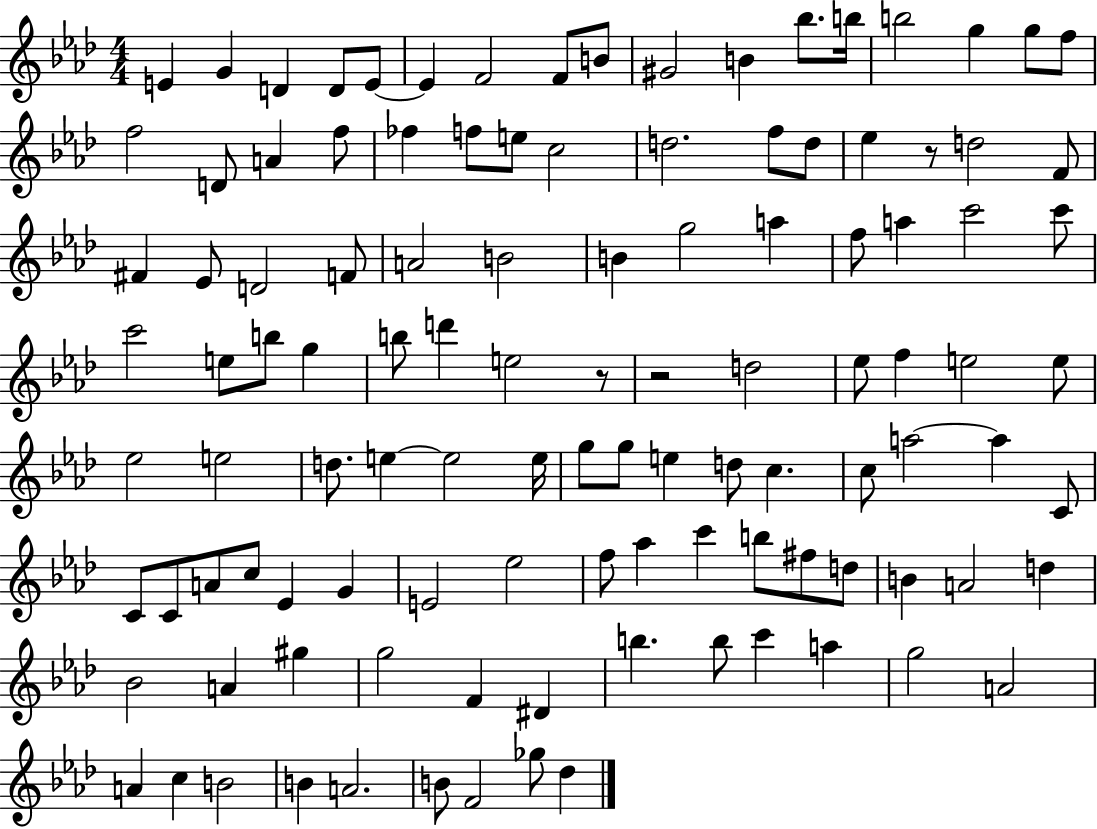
{
  \clef treble
  \numericTimeSignature
  \time 4/4
  \key aes \major
  e'4 g'4 d'4 d'8 e'8~ | e'4 f'2 f'8 b'8 | gis'2 b'4 bes''8. b''16 | b''2 g''4 g''8 f''8 | \break f''2 d'8 a'4 f''8 | fes''4 f''8 e''8 c''2 | d''2. f''8 d''8 | ees''4 r8 d''2 f'8 | \break fis'4 ees'8 d'2 f'8 | a'2 b'2 | b'4 g''2 a''4 | f''8 a''4 c'''2 c'''8 | \break c'''2 e''8 b''8 g''4 | b''8 d'''4 e''2 r8 | r2 d''2 | ees''8 f''4 e''2 e''8 | \break ees''2 e''2 | d''8. e''4~ e''2 e''16 | g''8 g''8 e''4 d''8 c''4. | c''8 a''2~ a''4 c'8 | \break c'8 c'8 a'8 c''8 ees'4 g'4 | e'2 ees''2 | f''8 aes''4 c'''4 b''8 fis''8 d''8 | b'4 a'2 d''4 | \break bes'2 a'4 gis''4 | g''2 f'4 dis'4 | b''4. b''8 c'''4 a''4 | g''2 a'2 | \break a'4 c''4 b'2 | b'4 a'2. | b'8 f'2 ges''8 des''4 | \bar "|."
}